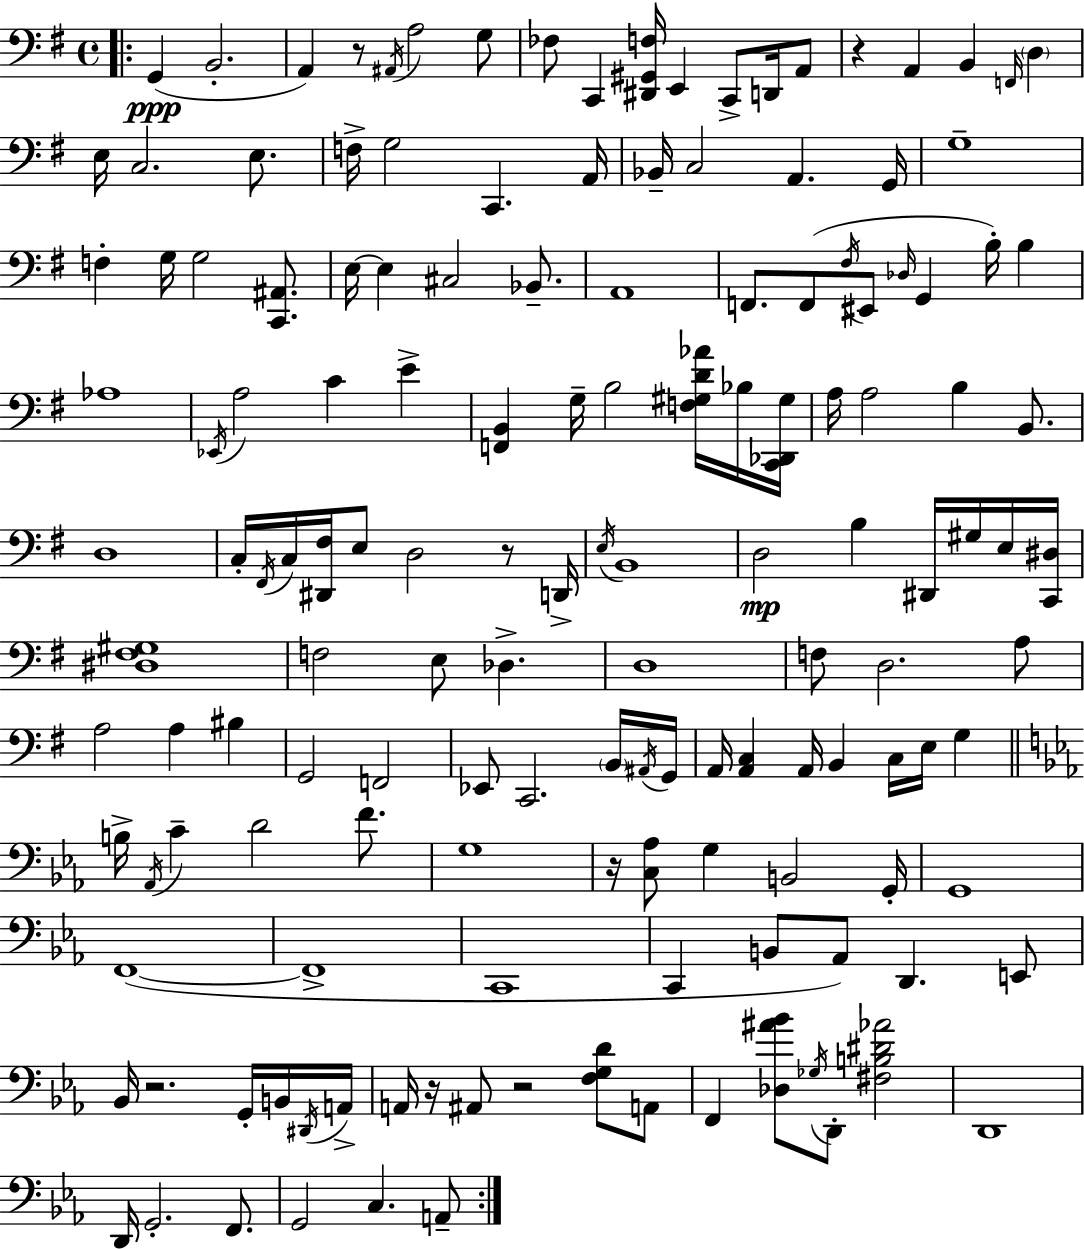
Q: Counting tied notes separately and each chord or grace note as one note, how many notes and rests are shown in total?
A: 149